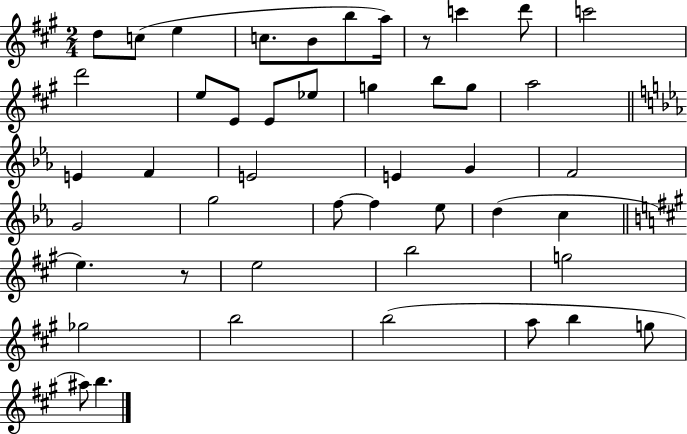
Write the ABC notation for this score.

X:1
T:
M:2/4
L:1/8
K:A
d (=c e2 | =c3/2 B b a/2) | z =c'2 d' | =c'4 |
d'4 | e E E _e | =g2 b =g | a4 ||
K:Cm
=E2 F2 | =E4 | =E2 G2 | F4 |
G4 | g4 | f- f2 e | (d2 c2 ||
K:A
e3) z | e4 | b4 | =g4 |
_g4 | b4 | (b4 | a b2 =g |
^a) b3 |]